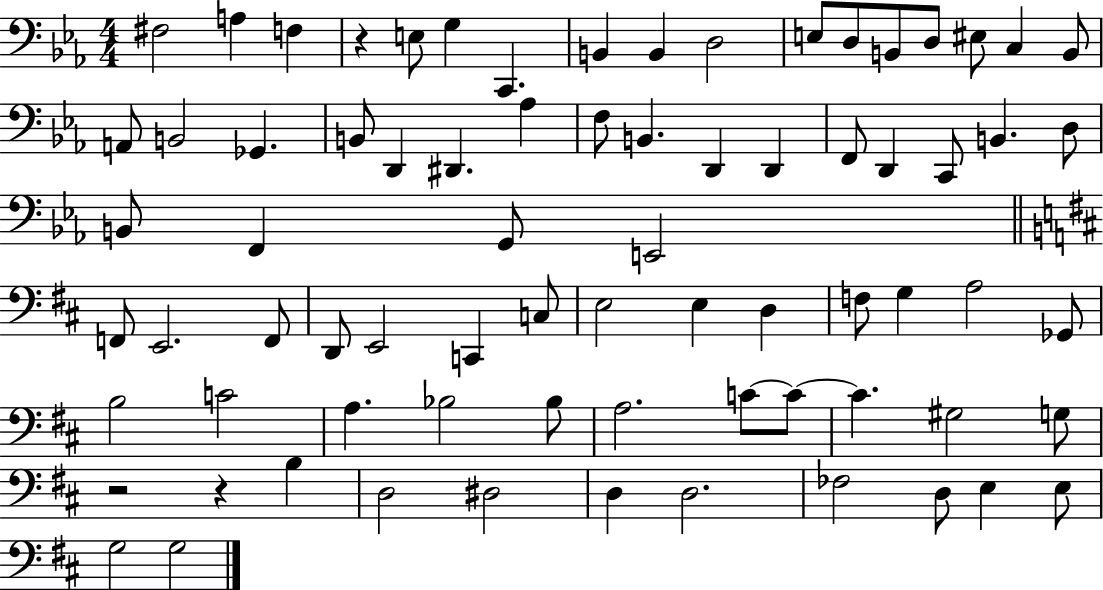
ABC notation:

X:1
T:
M:4/4
L:1/8
K:Eb clef=bass
^F,4 =A,2 =F,2 | z2 =E, G,2 C,,3 | =B,,2 =B,,2 D,4 | =E, D, =B,, D, ^E, C,2 =B,, |
=A,, =B,,4 _G,,3 | =B,, D,,2 ^D,,3 A,2 | F, =B,,3 D,,2 D,,2 | F,, D,,2 C,, =B,,3 D, |
=B,, F,,2 G,, =E,,4 ||
K:D clef=bass
=F,, E,,6 =F,, | D,, E,,4 =C,,2 =C, | E,4 E,2 D,2 | =F, G,2 A,4 _G,, |
B,4 =C4 | A,3 _B,4 _B, | A,6 =C- =C- | =C3 ^G,4 =G, |
z4 z2 B,2 | D,4 ^D,4 | D,2 D,6 | _F,4 D, E,2 E, |
G,4 G,4 |]